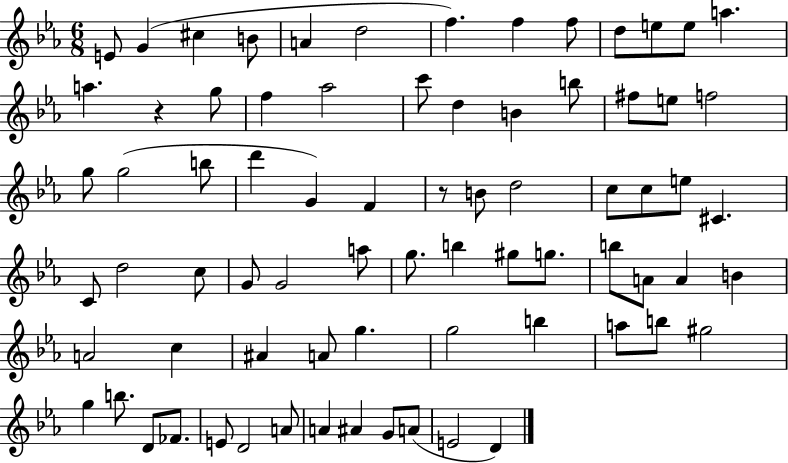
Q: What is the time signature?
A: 6/8